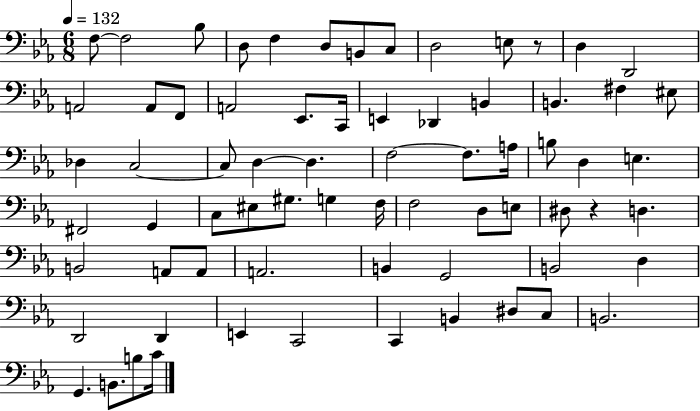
X:1
T:
M:6/8
L:1/8
Q:1/4=132
K:Eb clef=bass
F,- F,4 B, | D, F,2 D, =B,, C, | D,4 =E, z | D,2 D,,4 |
=A,,4 =A,, F,, | =A,,4 E,,3/2 C,,/2 | =E,,2 _D,,2 =B,,2 | =B,,3 ^F,2 ^E, |
_D,2 C,4- | C, D,2- D,3 | F,4- F,3/2 =A,/2 | =B, D,2 =E,3 |
^F,,4 G,,2 | C, ^E, ^G,3/2 =G,2 F,/2 | F,4 D, =E, | ^D, z2 =D,3 |
=B,,4 =A,, =A,, | =A,,6 | =B,,2 G,,4 | =B,,4 D,2 |
D,,4 D,,2 | =E,,2 C,,4 | C,,2 =B,,2 ^D, C, | =B,,6 |
G,,3 =B,,3/2 =B, C/2 |]